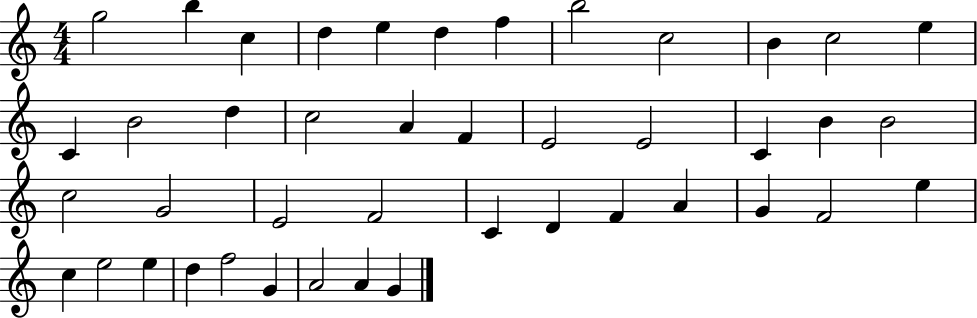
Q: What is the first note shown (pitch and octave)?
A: G5